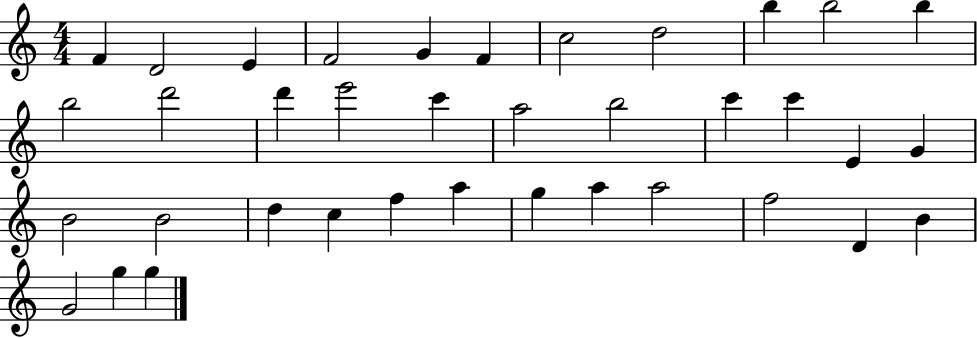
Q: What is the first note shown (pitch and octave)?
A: F4